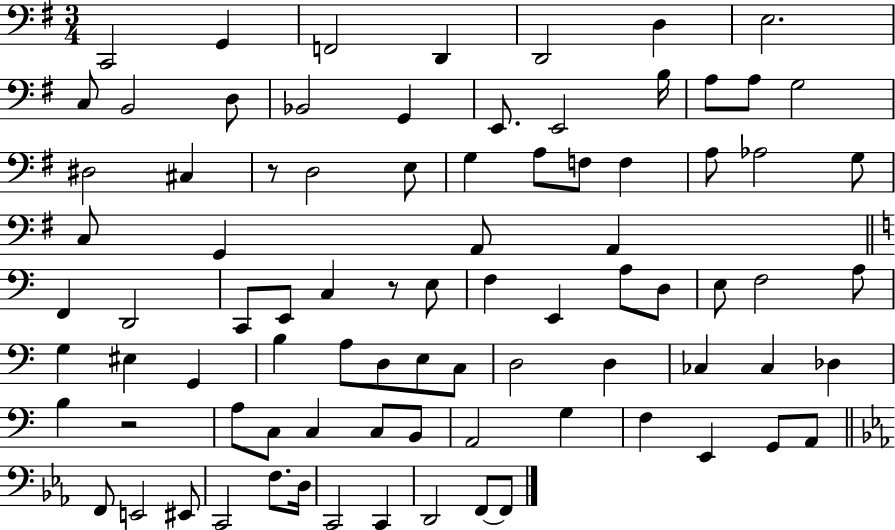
{
  \clef bass
  \numericTimeSignature
  \time 3/4
  \key g \major
  c,2 g,4 | f,2 d,4 | d,2 d4 | e2. | \break c8 b,2 d8 | bes,2 g,4 | e,8. e,2 b16 | a8 a8 g2 | \break dis2 cis4 | r8 d2 e8 | g4 a8 f8 f4 | a8 aes2 g8 | \break c8 g,4 a,8 a,4 | \bar "||" \break \key c \major f,4 d,2 | c,8 e,8 c4 r8 e8 | f4 e,4 a8 d8 | e8 f2 a8 | \break g4 eis4 g,4 | b4 a8 d8 e8 c8 | d2 d4 | ces4 ces4 des4 | \break b4 r2 | a8 c8 c4 c8 b,8 | a,2 g4 | f4 e,4 g,8 a,8 | \break \bar "||" \break \key c \minor f,8 e,2 eis,8 | c,2 f8. d16 | c,2 c,4 | d,2 f,8~ f,8 | \break \bar "|."
}